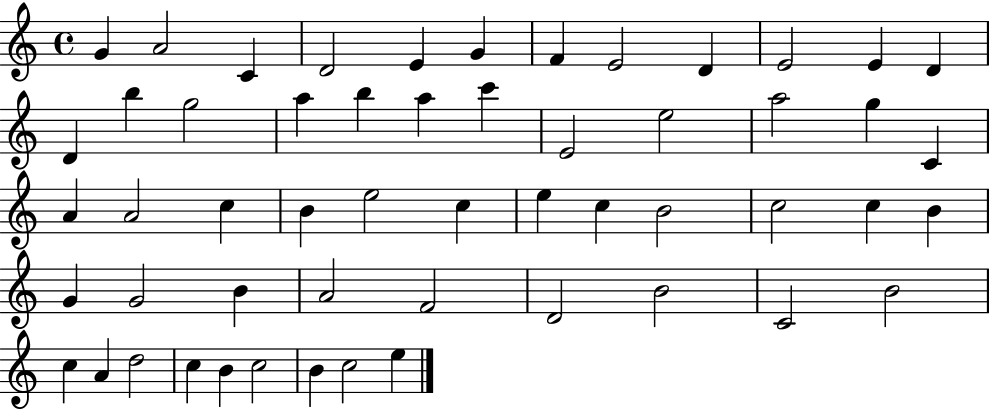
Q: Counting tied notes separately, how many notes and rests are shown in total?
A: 54